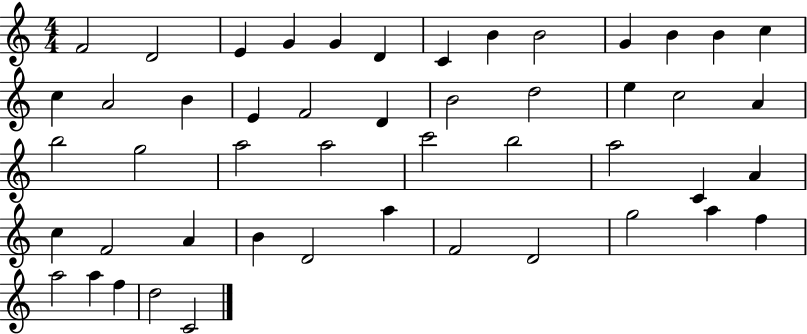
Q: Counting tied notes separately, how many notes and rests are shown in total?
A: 49